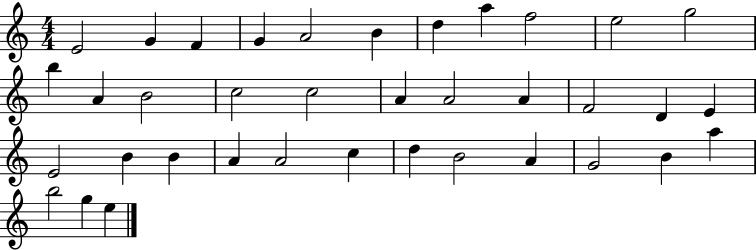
{
  \clef treble
  \numericTimeSignature
  \time 4/4
  \key c \major
  e'2 g'4 f'4 | g'4 a'2 b'4 | d''4 a''4 f''2 | e''2 g''2 | \break b''4 a'4 b'2 | c''2 c''2 | a'4 a'2 a'4 | f'2 d'4 e'4 | \break e'2 b'4 b'4 | a'4 a'2 c''4 | d''4 b'2 a'4 | g'2 b'4 a''4 | \break b''2 g''4 e''4 | \bar "|."
}